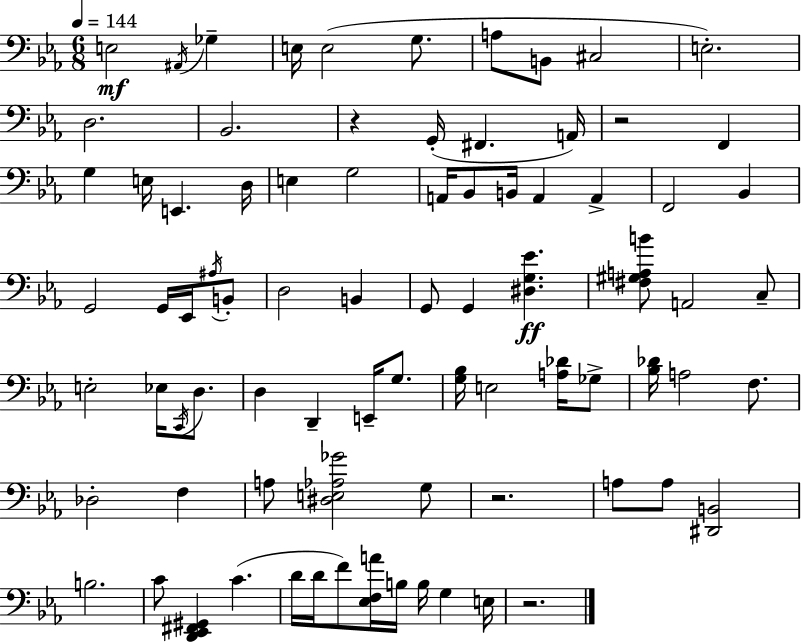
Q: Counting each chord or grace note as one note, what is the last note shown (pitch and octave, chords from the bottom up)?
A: E3